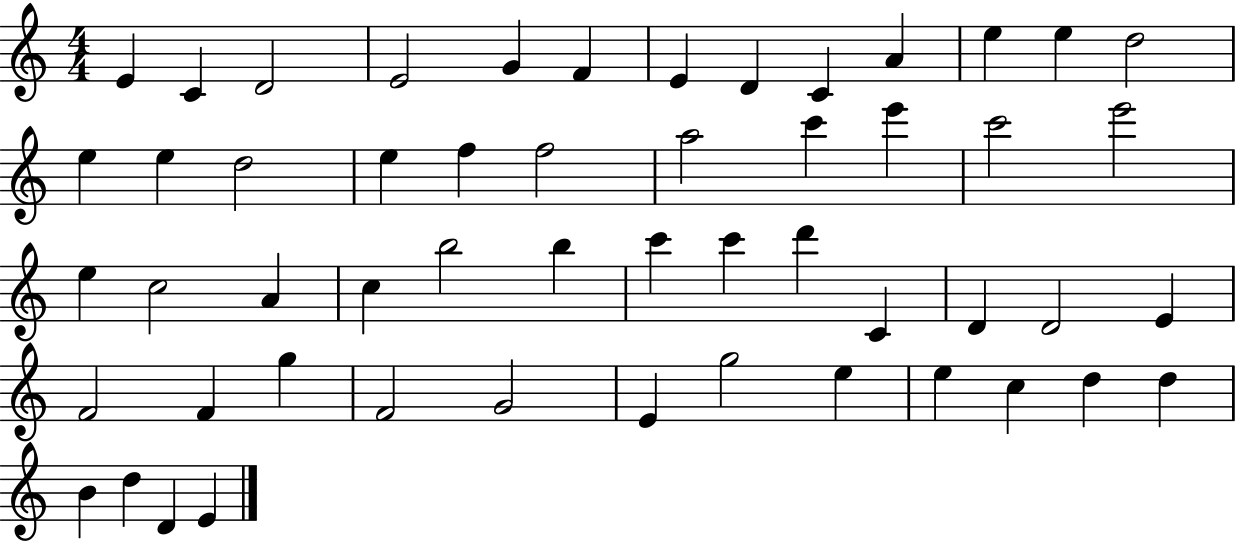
{
  \clef treble
  \numericTimeSignature
  \time 4/4
  \key c \major
  e'4 c'4 d'2 | e'2 g'4 f'4 | e'4 d'4 c'4 a'4 | e''4 e''4 d''2 | \break e''4 e''4 d''2 | e''4 f''4 f''2 | a''2 c'''4 e'''4 | c'''2 e'''2 | \break e''4 c''2 a'4 | c''4 b''2 b''4 | c'''4 c'''4 d'''4 c'4 | d'4 d'2 e'4 | \break f'2 f'4 g''4 | f'2 g'2 | e'4 g''2 e''4 | e''4 c''4 d''4 d''4 | \break b'4 d''4 d'4 e'4 | \bar "|."
}